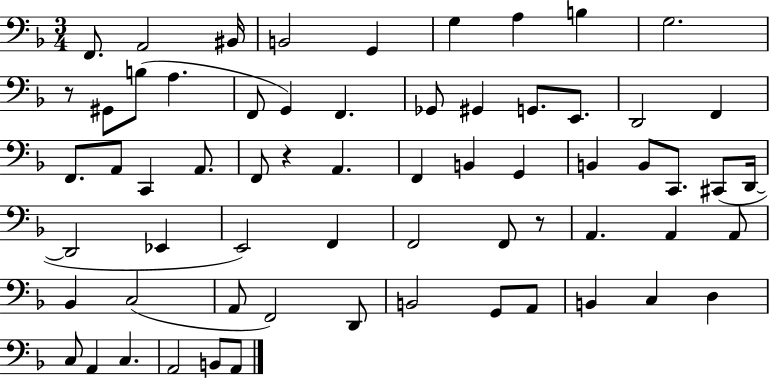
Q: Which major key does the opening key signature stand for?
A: F major